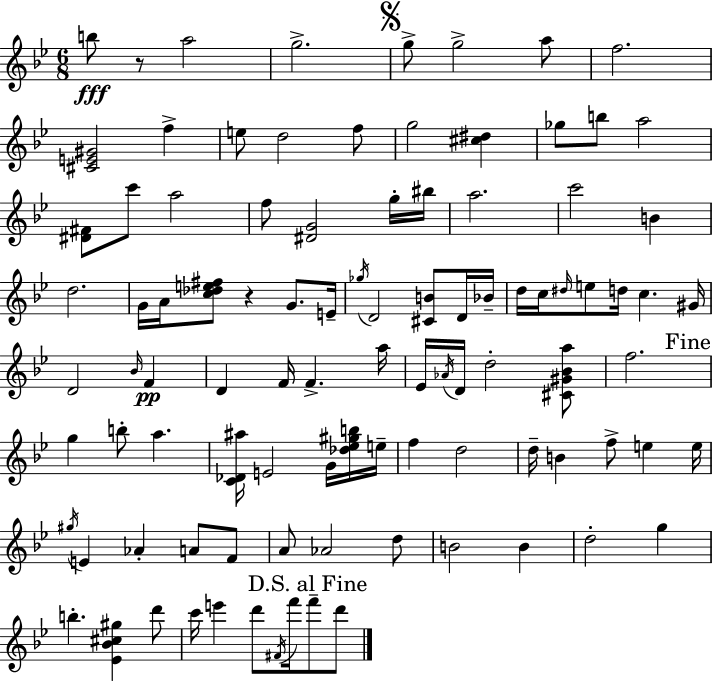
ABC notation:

X:1
T:
M:6/8
L:1/8
K:Bb
!fff!=b z a4 | !accent!g6 !segno!| !accent!g !accent!g4 a | f6 |
[^C=E^G]4 !accent!f2 | =e d4 f | g4 [^c^d]2 | _g =b a4 |
[^D^F] c' a4 | f [^DG]4 .g/2 ^b/2 | a6 | c'4 =B2 |
d6 | G/2 A/2 [c_d=e^f] z2 G3/2 !tenuto!=E/2 | {/_g/2} D4 [^C=B] D/2 !tenuto!_B/2 | d/2 c/2 {^d/2} =e =d/2 c3 ^G/2 |
D4 {B/2} !pp!F2 | D2 F/2 !accent!F3 a/2 | E/2 {/_A/2} D/2 .d4 [^C^GB=a] | f6 "^Fine"|
g2 .=b a3 | [C_D^a]/2 =E4 G/2 [_d_e^g=b]/2 !tenuto!=e/2 | f2 d4 | !tenuto!d/2 =B2 !accent!f =e2 =e/2 |
{/^g/2} =E2 ._A2 =A F | A _A4 d | =B4 =B2 | .d4 g2 |
.=b3 [E_B^c^g]2 d' | c'/2 =e'2 d' {/^F/2} =f'/2 !tenuto!=f' d' "^D.S. al Fine"|]